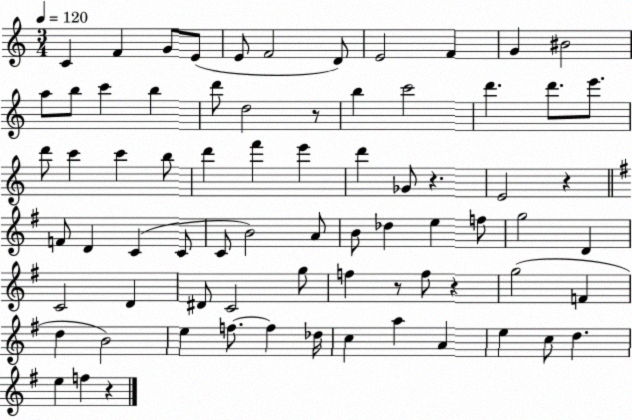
X:1
T:
M:3/4
L:1/8
Q:1/4=120
K:C
C2 F2 G (E | E F4 D) | E4 F2 | G2 ^B4 |
a b c'2 b2 | d' d4 z | b2 c'4 | d'3 d'3/2 e'3/2 |
d' c'2 c'2 b | d'2 f'2 e'2 | d'2 _G z3 | E4 z2 ||
K:Em
=F D2 (C2 C | C B4) A | B _d2 e2 =f | g4 D2 |
C4 D2 | ^D C4 g | =f2 z =f z2 | (g4 =F2 |
d2 B4) | e2 =f3/2- =f2 _d/2 | c2 a2 A2 | e2 c d3 |
e2 =f2 z2 |]